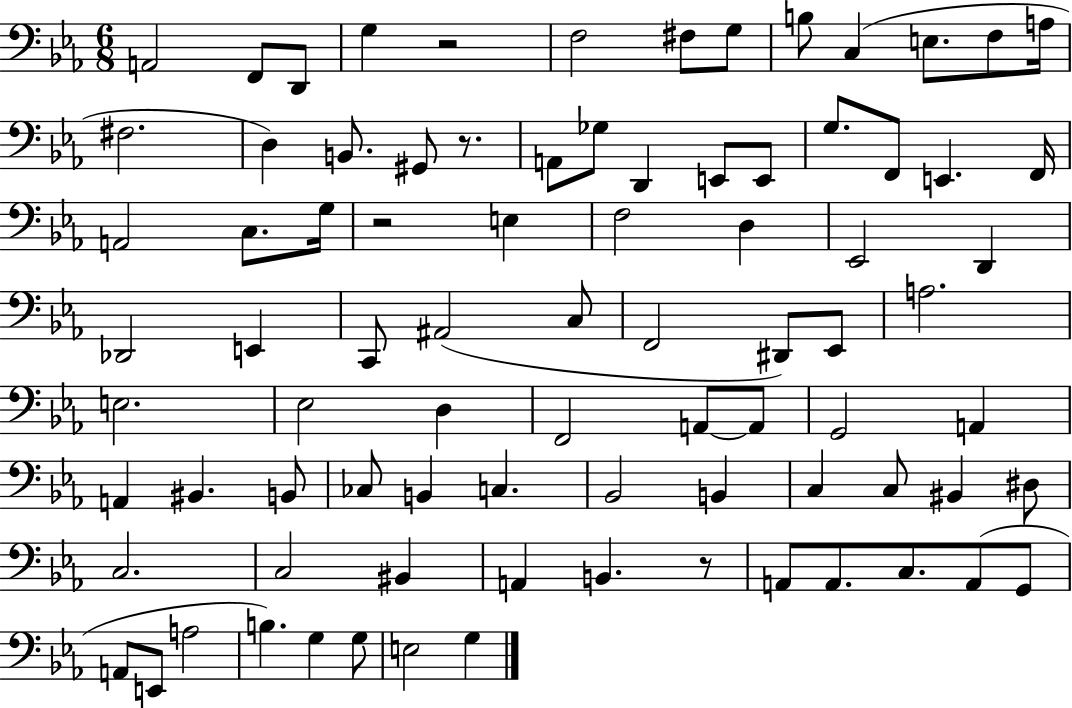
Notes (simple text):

A2/h F2/e D2/e G3/q R/h F3/h F#3/e G3/e B3/e C3/q E3/e. F3/e A3/s F#3/h. D3/q B2/e. G#2/e R/e. A2/e Gb3/e D2/q E2/e E2/e G3/e. F2/e E2/q. F2/s A2/h C3/e. G3/s R/h E3/q F3/h D3/q Eb2/h D2/q Db2/h E2/q C2/e A#2/h C3/e F2/h D#2/e Eb2/e A3/h. E3/h. Eb3/h D3/q F2/h A2/e A2/e G2/h A2/q A2/q B#2/q. B2/e Cb3/e B2/q C3/q. Bb2/h B2/q C3/q C3/e B#2/q D#3/e C3/h. C3/h B#2/q A2/q B2/q. R/e A2/e A2/e. C3/e. A2/e G2/e A2/e E2/e A3/h B3/q. G3/q G3/e E3/h G3/q